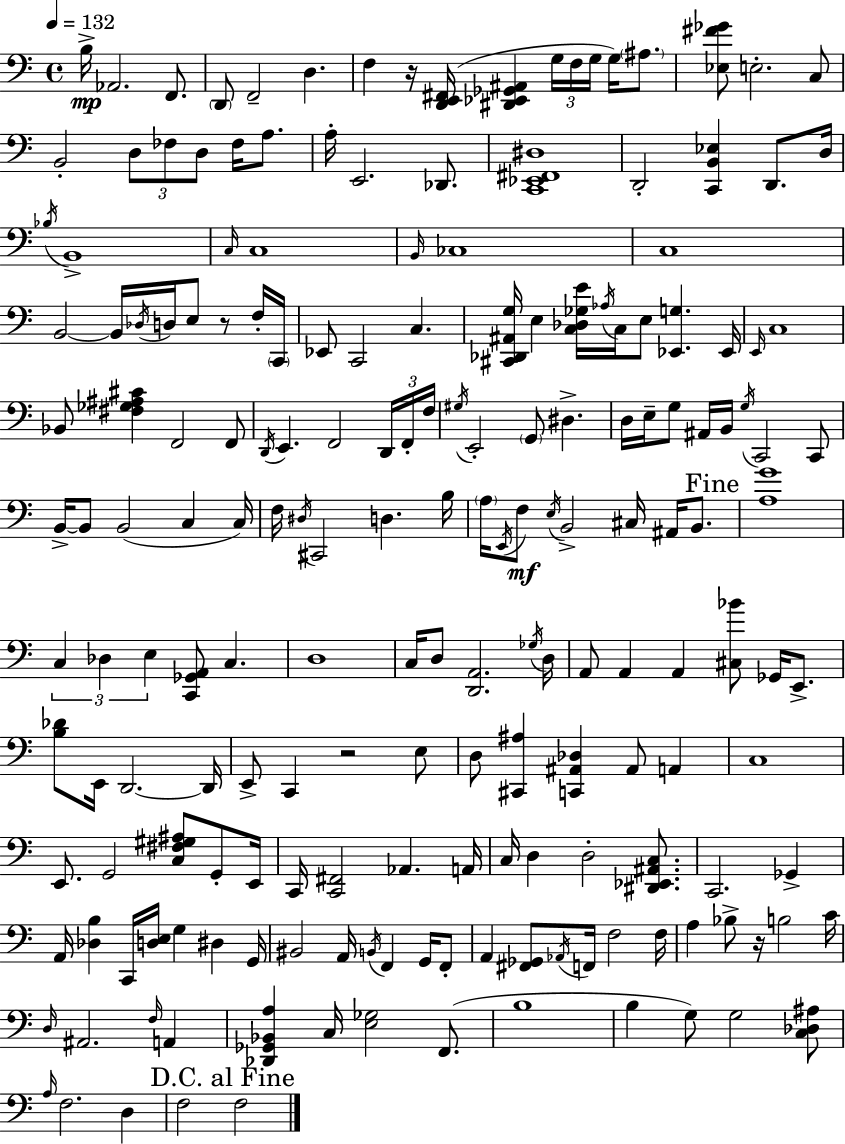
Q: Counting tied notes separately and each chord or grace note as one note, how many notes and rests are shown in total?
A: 189